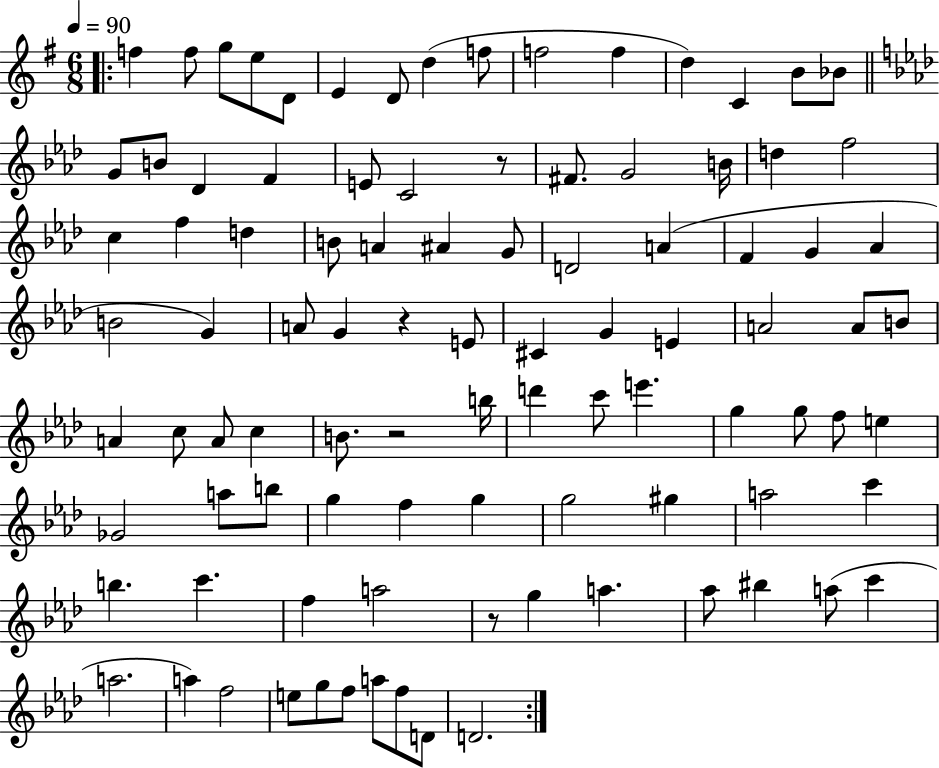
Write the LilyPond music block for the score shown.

{
  \clef treble
  \numericTimeSignature
  \time 6/8
  \key g \major
  \tempo 4 = 90
  \repeat volta 2 { \bar ".|:" f''4 f''8 g''8 e''8 d'8 | e'4 d'8 d''4( f''8 | f''2 f''4 | d''4) c'4 b'8 bes'8 | \break \bar "||" \break \key aes \major g'8 b'8 des'4 f'4 | e'8 c'2 r8 | fis'8. g'2 b'16 | d''4 f''2 | \break c''4 f''4 d''4 | b'8 a'4 ais'4 g'8 | d'2 a'4( | f'4 g'4 aes'4 | \break b'2 g'4) | a'8 g'4 r4 e'8 | cis'4 g'4 e'4 | a'2 a'8 b'8 | \break a'4 c''8 a'8 c''4 | b'8. r2 b''16 | d'''4 c'''8 e'''4. | g''4 g''8 f''8 e''4 | \break ges'2 a''8 b''8 | g''4 f''4 g''4 | g''2 gis''4 | a''2 c'''4 | \break b''4. c'''4. | f''4 a''2 | r8 g''4 a''4. | aes''8 bis''4 a''8( c'''4 | \break a''2. | a''4) f''2 | e''8 g''8 f''8 a''8 f''8 d'8 | d'2. | \break }
}